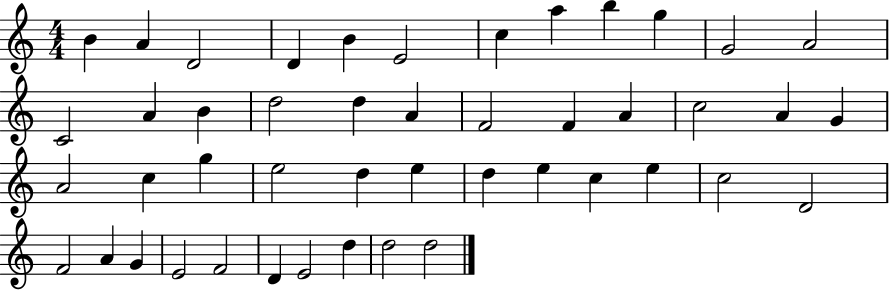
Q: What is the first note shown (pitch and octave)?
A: B4